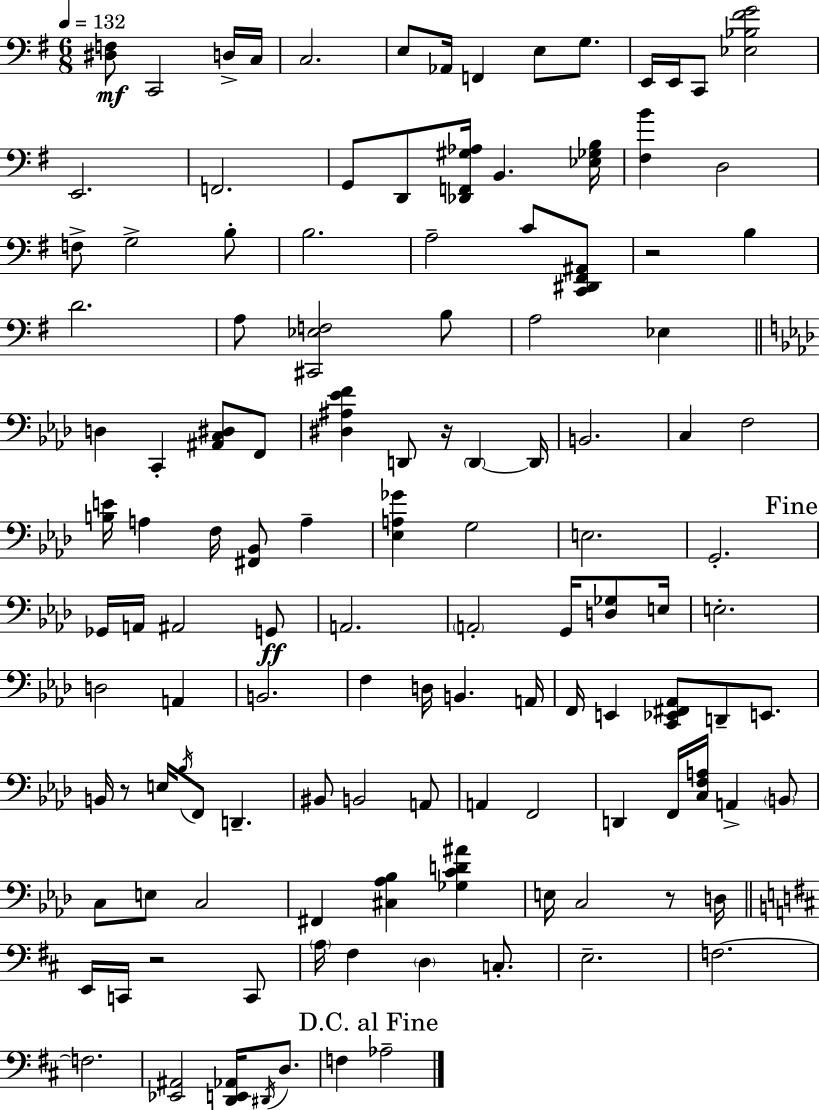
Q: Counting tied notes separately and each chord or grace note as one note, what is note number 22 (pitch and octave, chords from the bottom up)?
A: [F#3,B4]